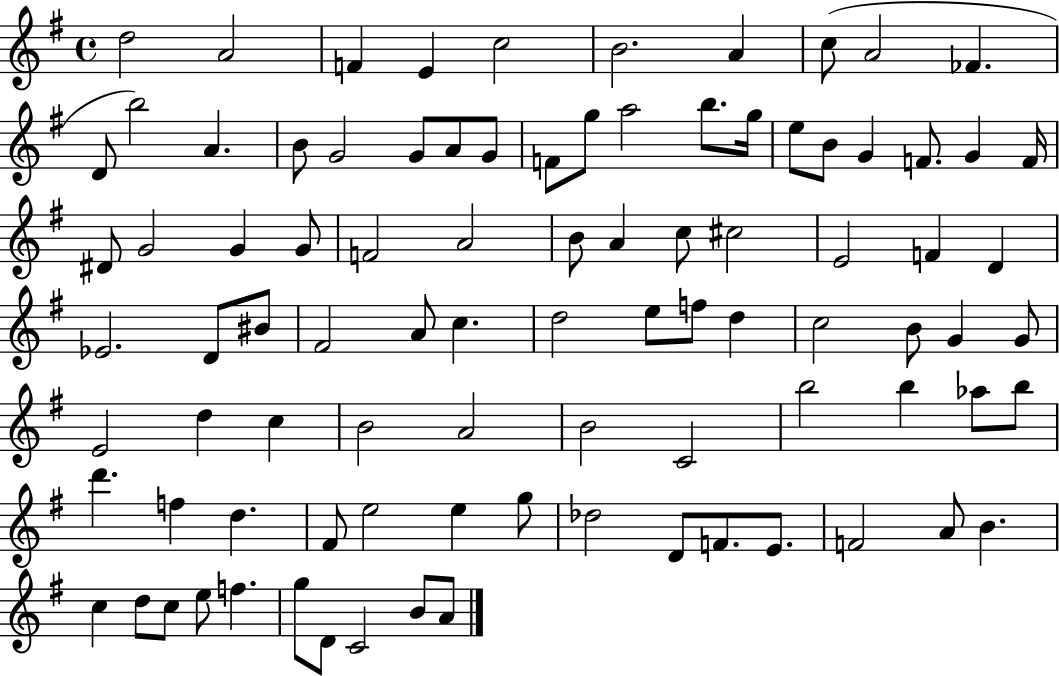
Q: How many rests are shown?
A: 0